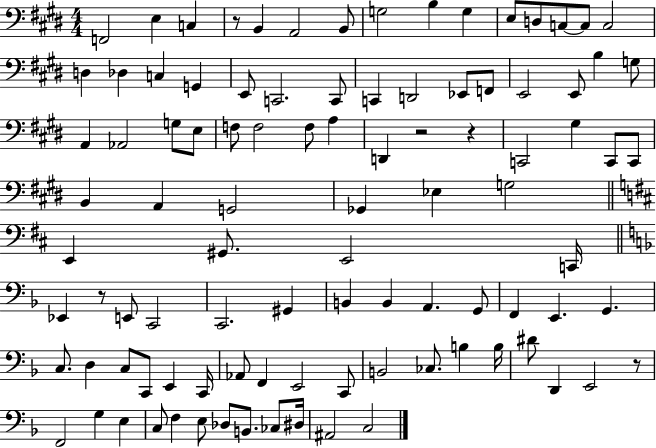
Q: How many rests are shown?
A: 5